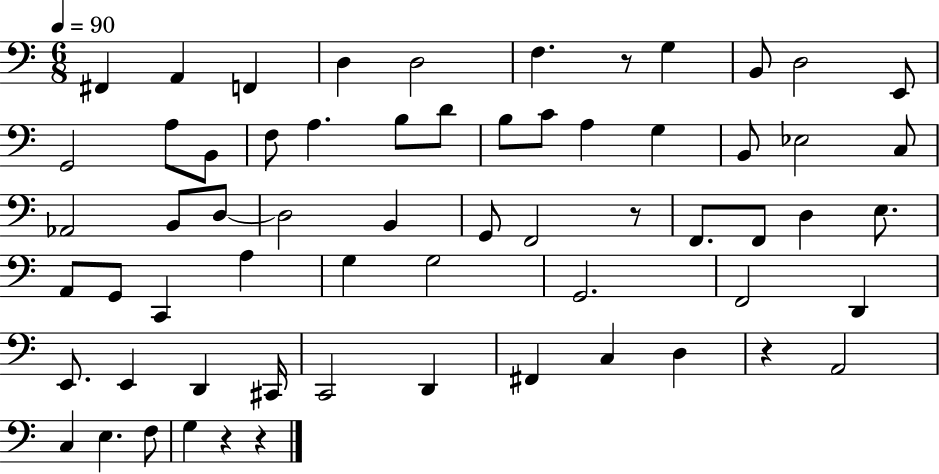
{
  \clef bass
  \numericTimeSignature
  \time 6/8
  \key c \major
  \tempo 4 = 90
  fis,4 a,4 f,4 | d4 d2 | f4. r8 g4 | b,8 d2 e,8 | \break g,2 a8 b,8 | f8 a4. b8 d'8 | b8 c'8 a4 g4 | b,8 ees2 c8 | \break aes,2 b,8 d8~ | d2 b,4 | g,8 f,2 r8 | f,8. f,8 d4 e8. | \break a,8 g,8 c,4 a4 | g4 g2 | g,2. | f,2 d,4 | \break e,8. e,4 d,4 cis,16 | c,2 d,4 | fis,4 c4 d4 | r4 a,2 | \break c4 e4. f8 | g4 r4 r4 | \bar "|."
}